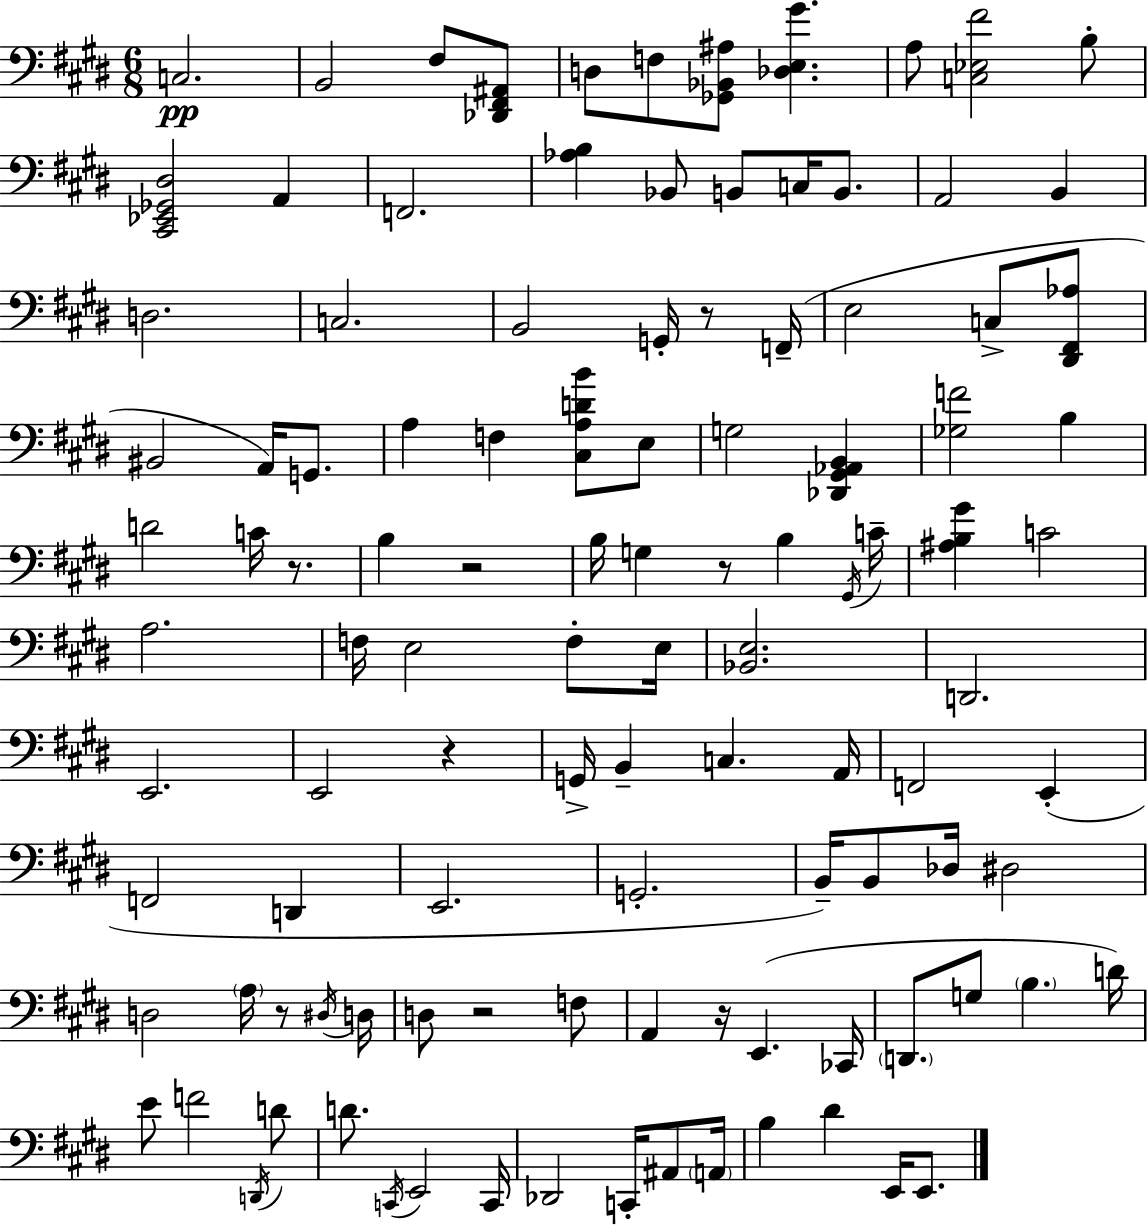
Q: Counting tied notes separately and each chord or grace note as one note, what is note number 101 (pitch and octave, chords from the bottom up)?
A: E2